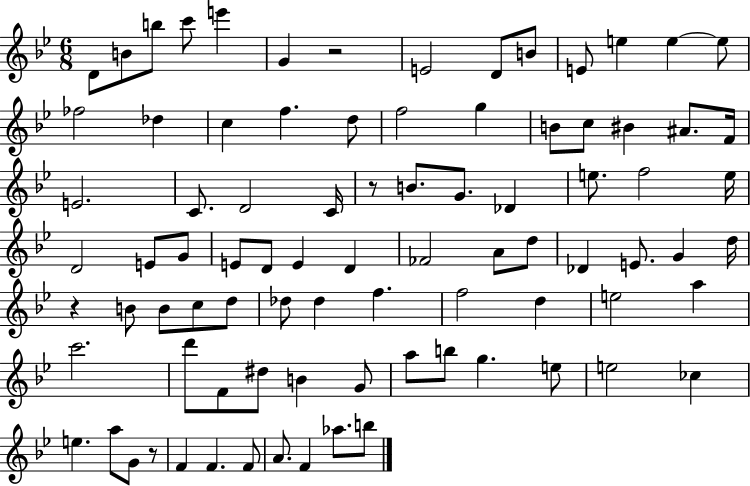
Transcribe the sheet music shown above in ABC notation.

X:1
T:
M:6/8
L:1/8
K:Bb
D =B =b c' =e'2 | G2 z4 | =E4 D =B | =E =e2 =e2- =e |
_f4 _d2 | c2 f3 d | f4 g2 | =B c ^B2 ^A3/2 F/2 |
=E6 | C3/2 D4 C/2 | z =B3/2 G3/2 _D2 | =e3/2 f4 =e/2 |
D4 =E G | =E D =E2 D2 | _F4 A d | _D2 =E3/2 G2 =d/2 |
z2 =B =B c d | _d _d2 f3 | f4 d2 | =e4 a2 |
c'6 | d' F ^d =B2 G | a =b g3 =e | =e4 _c2 |
=e3 a G z | F2 F3 F | A3/2 F2 _a3/2 =b |]